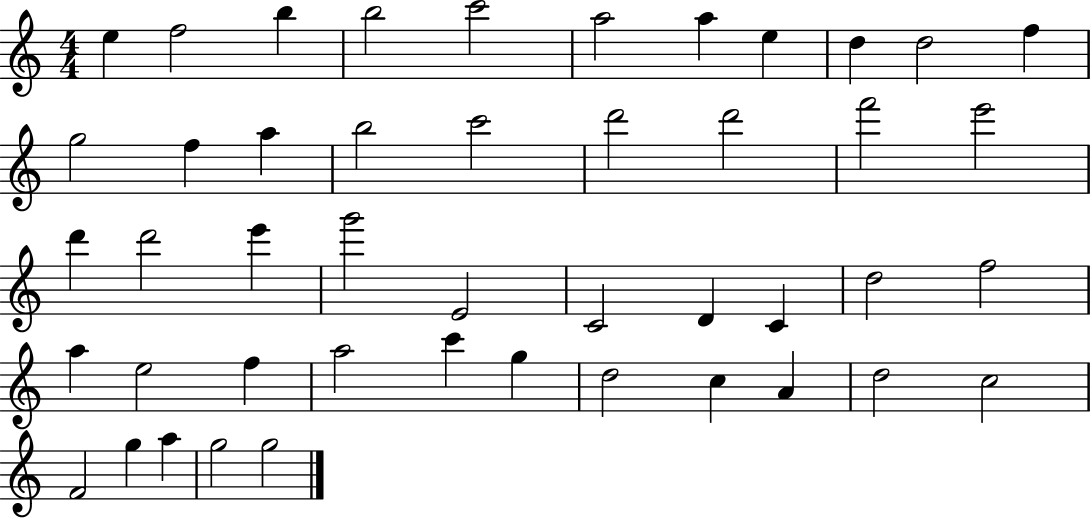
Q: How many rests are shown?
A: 0